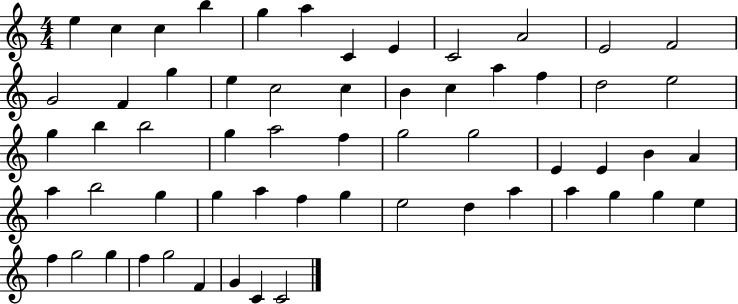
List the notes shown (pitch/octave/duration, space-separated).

E5/q C5/q C5/q B5/q G5/q A5/q C4/q E4/q C4/h A4/h E4/h F4/h G4/h F4/q G5/q E5/q C5/h C5/q B4/q C5/q A5/q F5/q D5/h E5/h G5/q B5/q B5/h G5/q A5/h F5/q G5/h G5/h E4/q E4/q B4/q A4/q A5/q B5/h G5/q G5/q A5/q F5/q G5/q E5/h D5/q A5/q A5/q G5/q G5/q E5/q F5/q G5/h G5/q F5/q G5/h F4/q G4/q C4/q C4/h